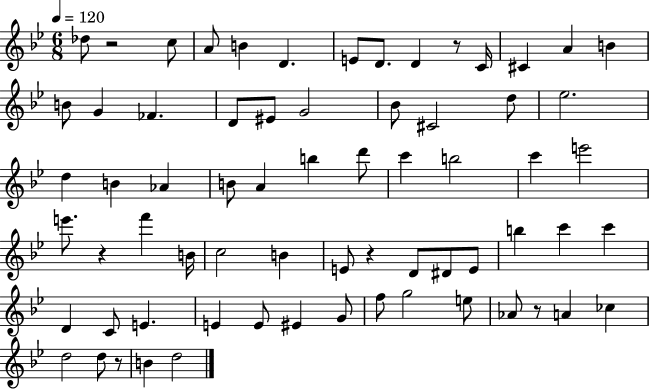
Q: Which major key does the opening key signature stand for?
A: Bb major